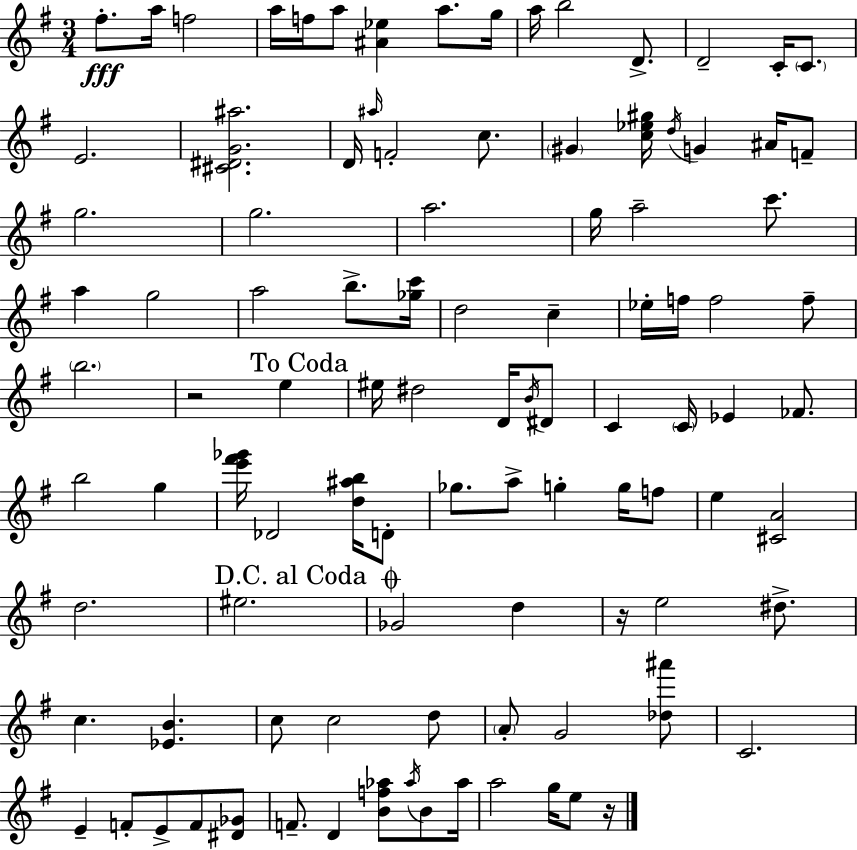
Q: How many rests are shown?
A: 3